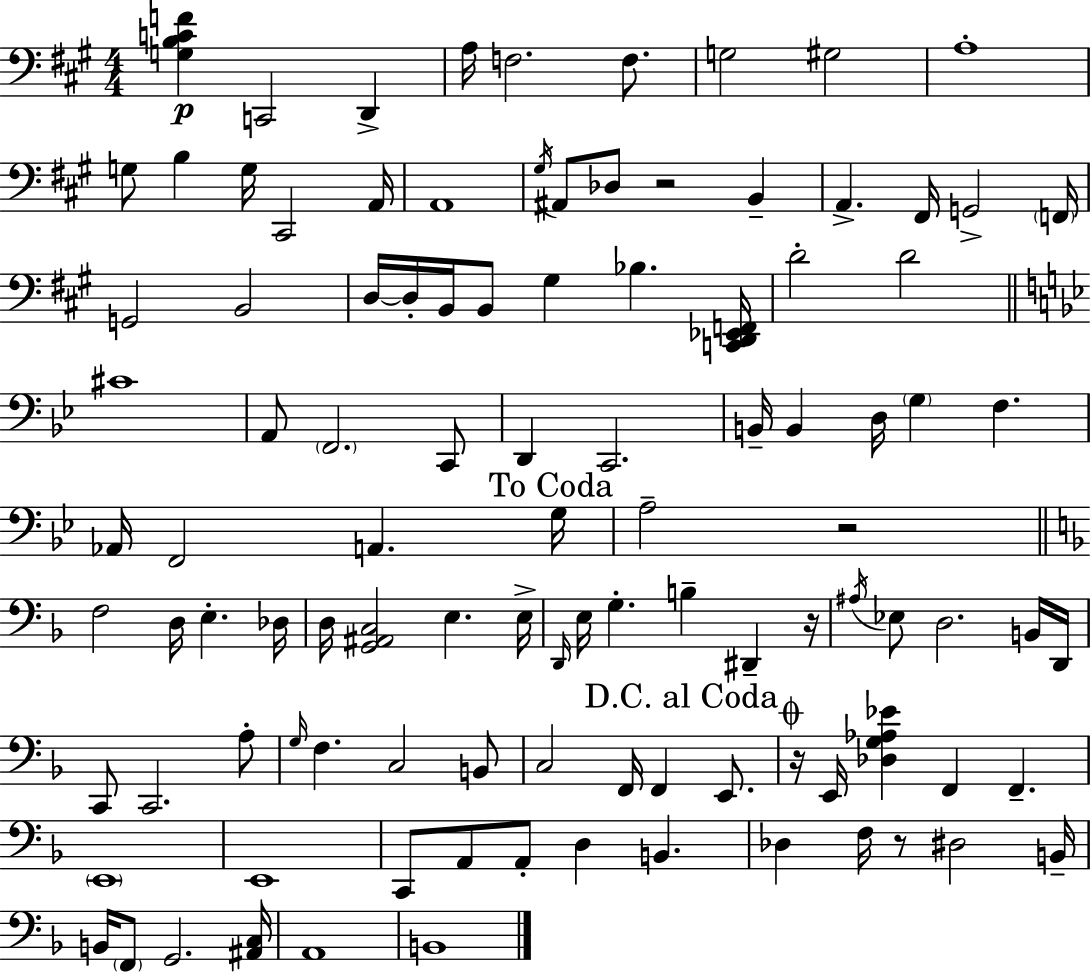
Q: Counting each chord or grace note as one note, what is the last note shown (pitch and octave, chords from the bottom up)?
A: B2